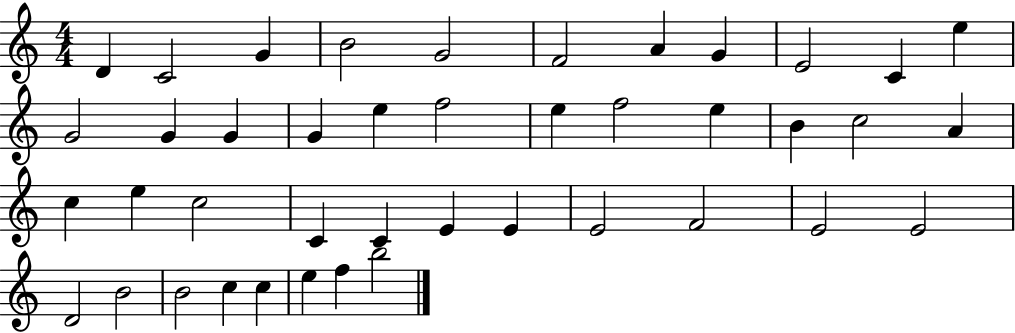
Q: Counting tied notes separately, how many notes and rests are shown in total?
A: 42